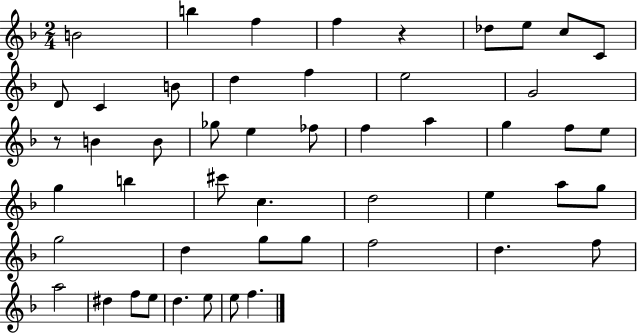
B4/h B5/q F5/q F5/q R/q Db5/e E5/e C5/e C4/e D4/e C4/q B4/e D5/q F5/q E5/h G4/h R/e B4/q B4/e Gb5/e E5/q Fb5/e F5/q A5/q G5/q F5/e E5/e G5/q B5/q C#6/e C5/q. D5/h E5/q A5/e G5/e G5/h D5/q G5/e G5/e F5/h D5/q. F5/e A5/h D#5/q F5/e E5/e D5/q. E5/e E5/e F5/q.